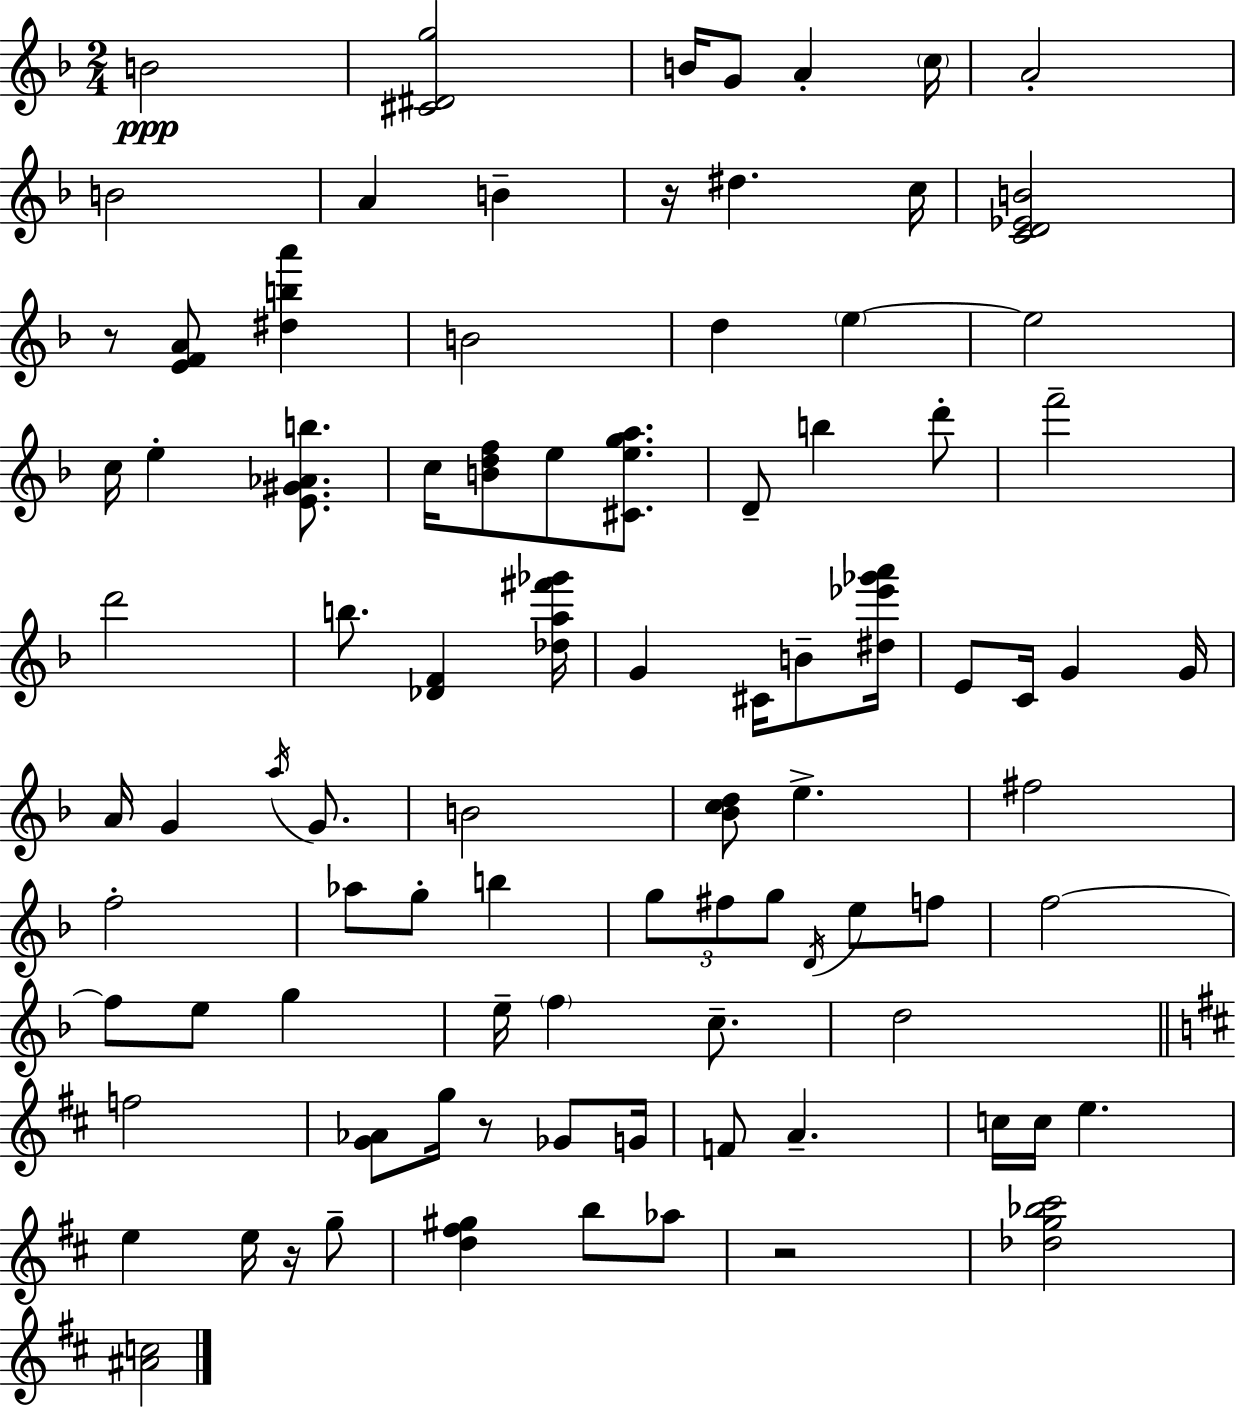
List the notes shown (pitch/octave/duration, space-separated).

B4/h [C#4,D#4,G5]/h B4/s G4/e A4/q C5/s A4/h B4/h A4/q B4/q R/s D#5/q. C5/s [C4,D4,Eb4,B4]/h R/e [E4,F4,A4]/e [D#5,B5,A6]/q B4/h D5/q E5/q E5/h C5/s E5/q [E4,G#4,Ab4,B5]/e. C5/s [B4,D5,F5]/e E5/e [C#4,E5,G5,A5]/e. D4/e B5/q D6/e F6/h D6/h B5/e. [Db4,F4]/q [Db5,A5,F#6,Gb6]/s G4/q C#4/s B4/e [D#5,Eb6,Gb6,A6]/s E4/e C4/s G4/q G4/s A4/s G4/q {A5/s} G4/e. B4/h [Bb4,C5,D5]/e E5/q. F#5/h F5/h Ab5/e G5/e B5/q 3(G5/e F#5/e G5/e) {D4/s} E5/e F5/e F5/h F5/e E5/e G5/q E5/s F5/q C5/e. D5/h F5/h [G4,Ab4]/e G5/s R/e Gb4/e G4/s F4/e A4/q. C5/s C5/s E5/q. E5/q E5/s R/s G5/e [D5,F#5,G#5]/q B5/e Ab5/e R/h [Db5,G5,Bb5,C#6]/h [A#4,C5]/h